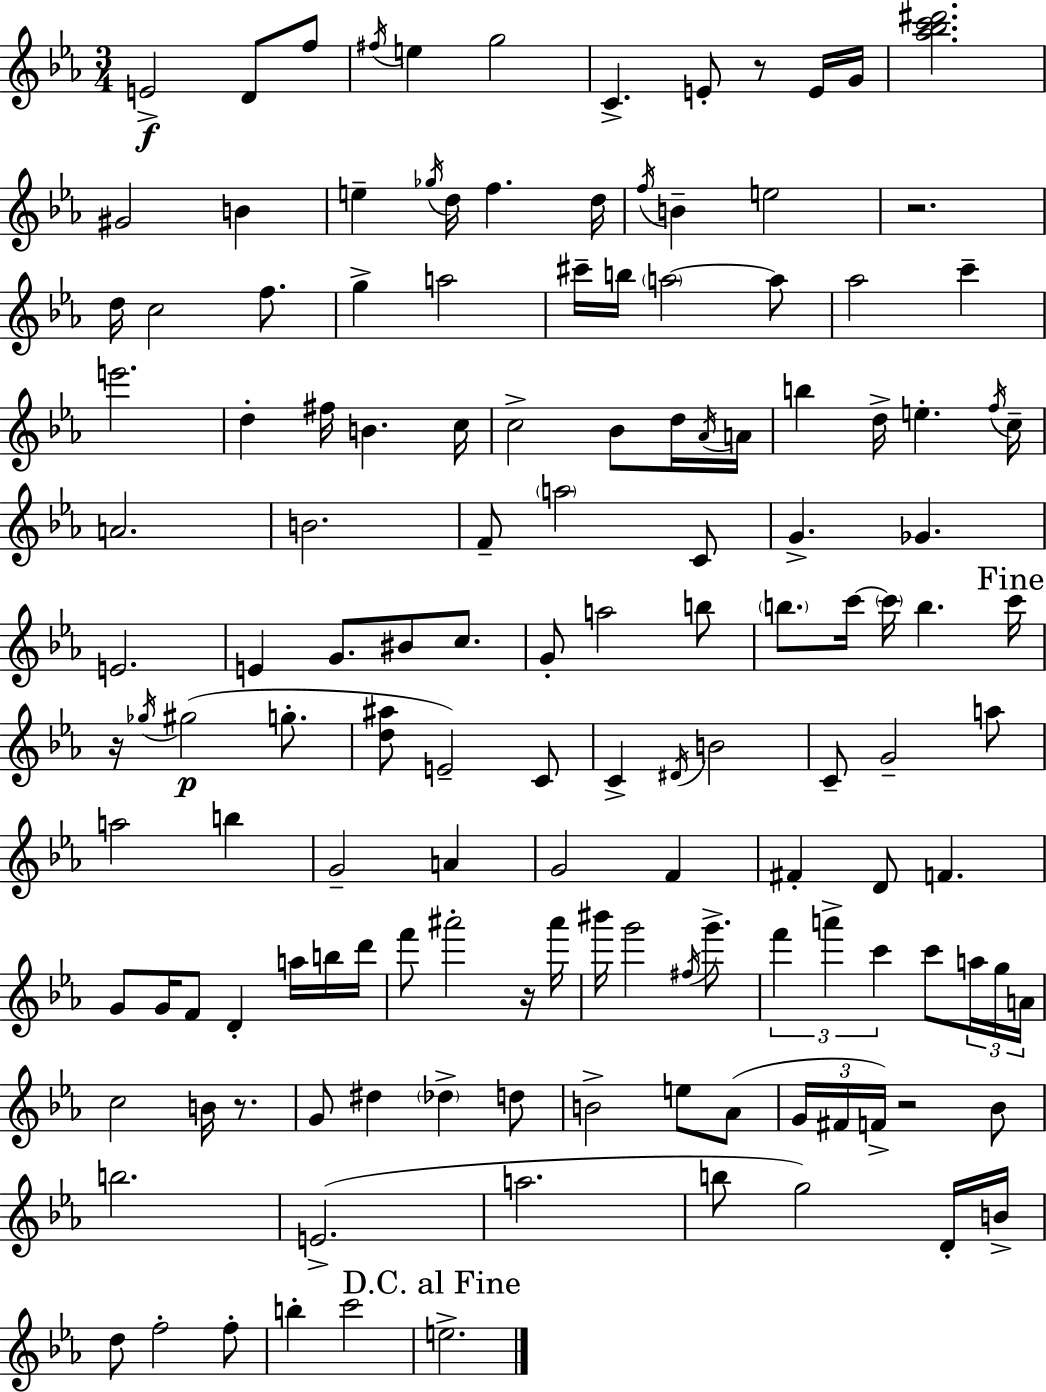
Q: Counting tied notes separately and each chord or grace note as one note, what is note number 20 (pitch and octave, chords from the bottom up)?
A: B4